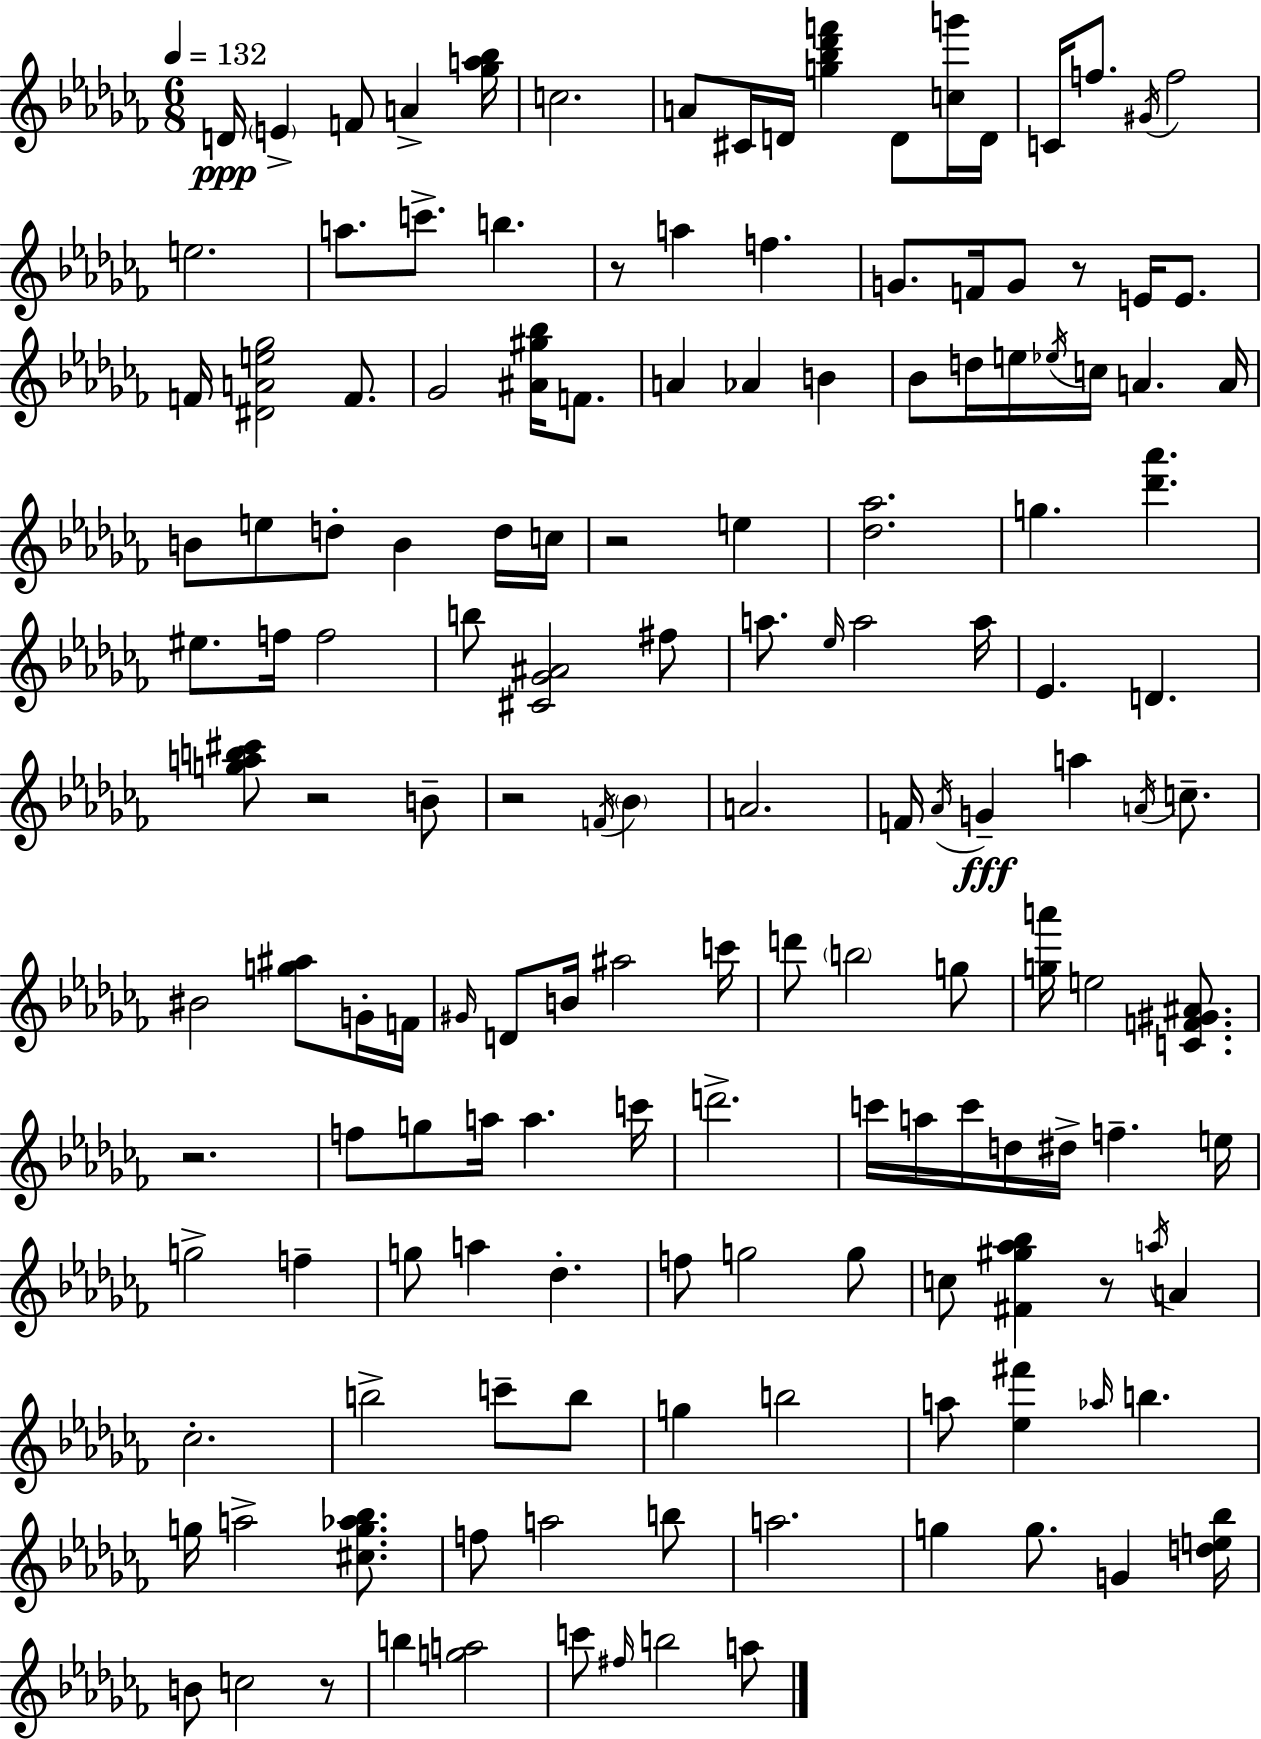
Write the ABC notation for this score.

X:1
T:
M:6/8
L:1/8
Q:1/4=132
K:Abm
!ppp!=D/2 !accent!=E2 =F !accent!=A2 [g=ab]/2 | =c6 | =A ^C/2 =D/2 [=gb_d'=f']2 =D [=c=g']/2 =D/2 | =C/2 =f3/2 {/^G/2} =f4 |
=e6 | =a3/2 !accent!=c'3/2 =b3 | z =a2 =f3 | =G3/2 =F/2 =G z =E/2 =E3/2 |
=F/2 [^D=A=eg]4 =F3/2 | G4 [^A^gb]/2 =F3/2 | =A2 _A2 =B2 | B =d/2 =e/2 {/_e/2} =c/2 =A3 =A/2 |
=B =e .=d =B2 =d/2 =c/2 | z4 =e2 | [da]6 | =g3 [d'a']3 |
^e3/2 =f/2 =f4 | =b [^CG^A]4 ^f | =a3/2 {e/2} =a4 =a/2 | E3 =D3 |
[=g=a=b^c'] z4 !tenuto!=B | z4 {/=F/2} B2 | =A6 | =F/2 {/A/2} !fff!!tenuto!=G2 =a2 {/=A/2} !tenuto!=c3/2 |
^B4 [=g^a] .=G/2 =F/2 | {^G/2} =D =B/2 ^a4 =c'/2 | =d' =b4 =g | [=g=a']/2 =e4 [=C=F^G^A]3/2 |
z6 | =f =g =a/2 =a3 =c'/2 | !accent!=d'6 | =c'/2 =a/2 =c'/2 =d/2 !accent!^d/2 !tenuto!=f3 =e/2 |
!accent!=g4 !tenuto!=f2 | =g =a2 .d3 | =f =g4 =g | =c [^F^gab]2 z {/=a/2} =A2 |
.c6 | !accent!=b4 !tenuto!=c' =b | =g2 =b4 | =a [e^f']2 {_a/2} =b3 |
=g/2 !accent!=a4 [^c=g_ab]3/2 | =f =a4 =b | =a6 | =g2 =g3/2 =G2 [=d=eb]/2 |
=B =c4 z | =b2 [=g=a]4 | =c' {^f/2} =b4 =a |]